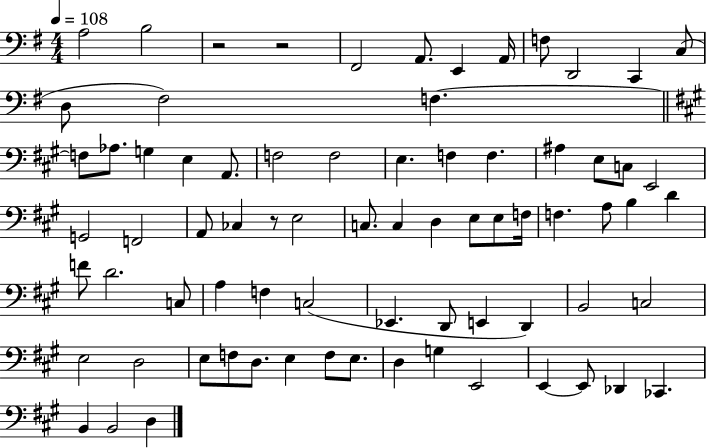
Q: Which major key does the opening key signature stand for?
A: G major